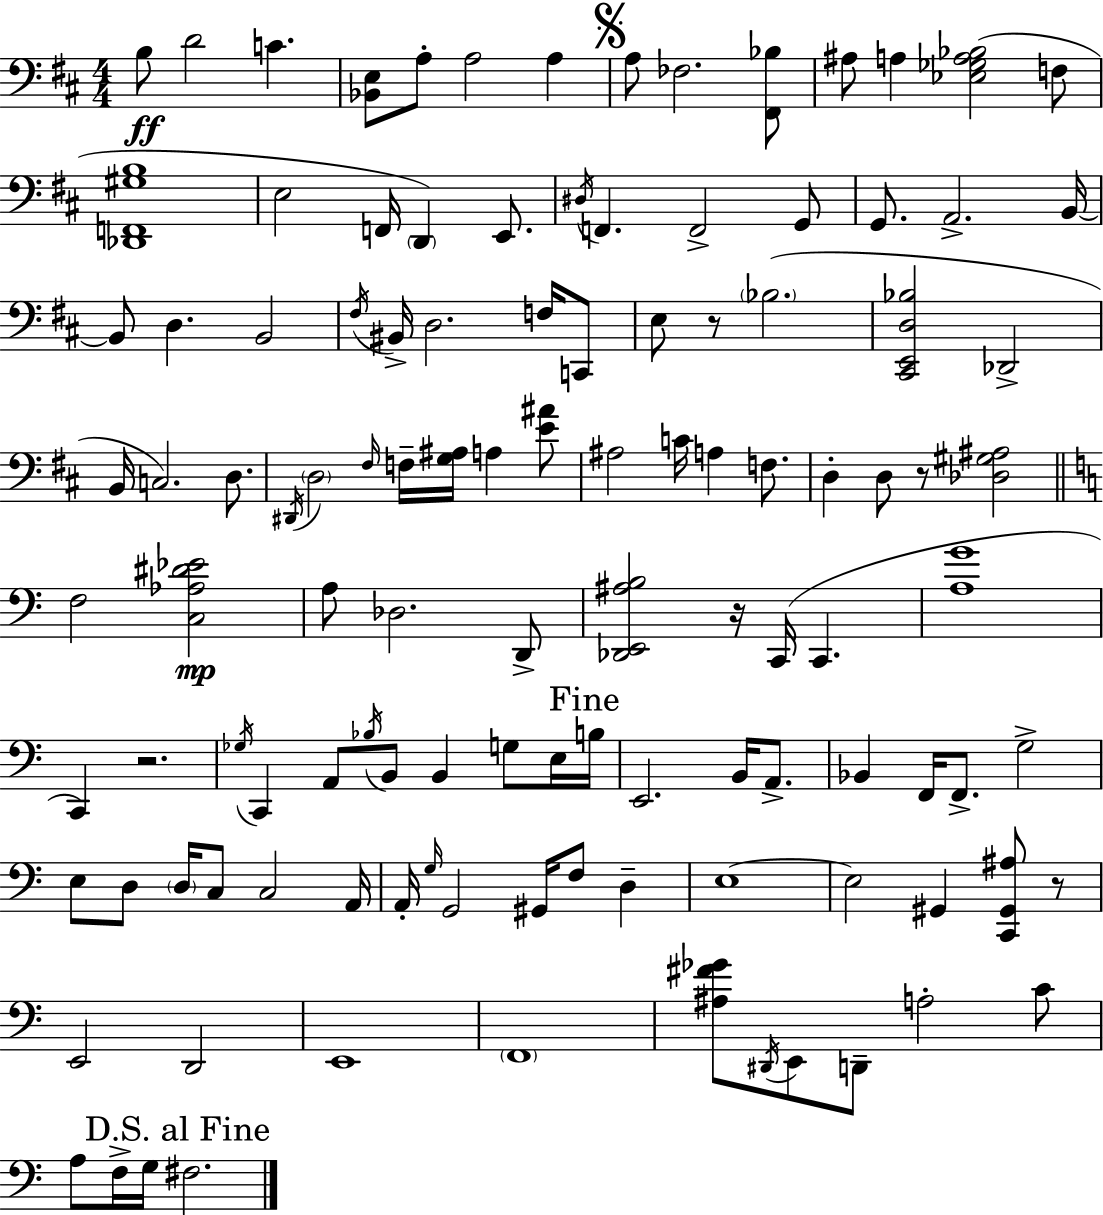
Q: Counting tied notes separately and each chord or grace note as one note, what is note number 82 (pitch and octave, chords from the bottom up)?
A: E3